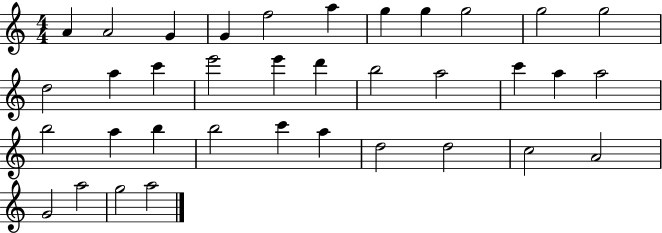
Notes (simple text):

A4/q A4/h G4/q G4/q F5/h A5/q G5/q G5/q G5/h G5/h G5/h D5/h A5/q C6/q E6/h E6/q D6/q B5/h A5/h C6/q A5/q A5/h B5/h A5/q B5/q B5/h C6/q A5/q D5/h D5/h C5/h A4/h G4/h A5/h G5/h A5/h